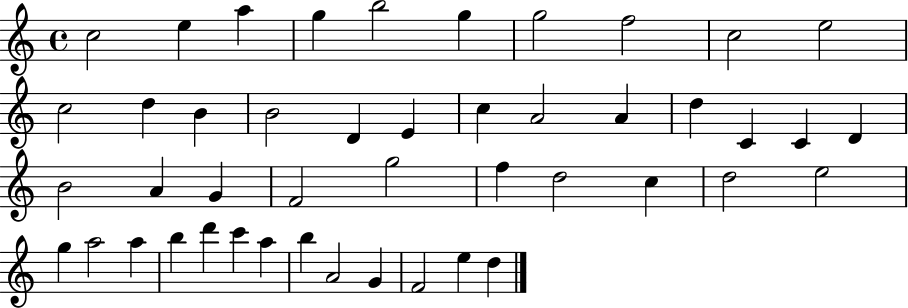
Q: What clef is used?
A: treble